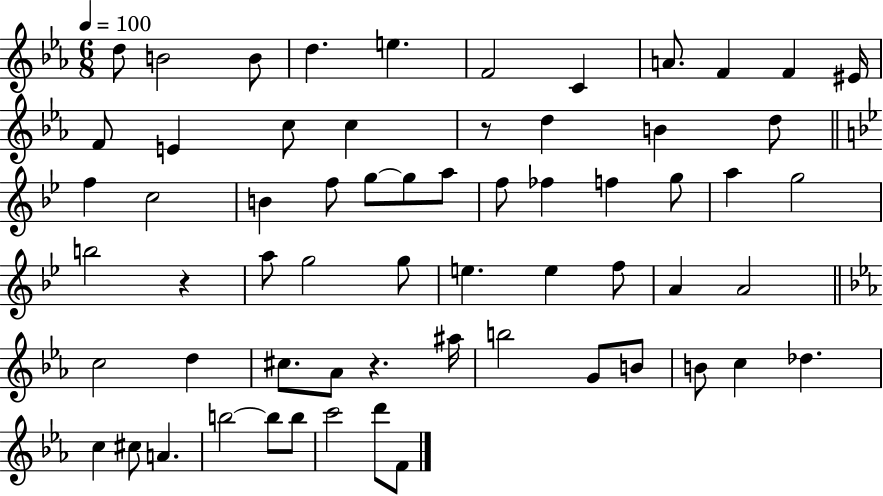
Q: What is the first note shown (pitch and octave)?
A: D5